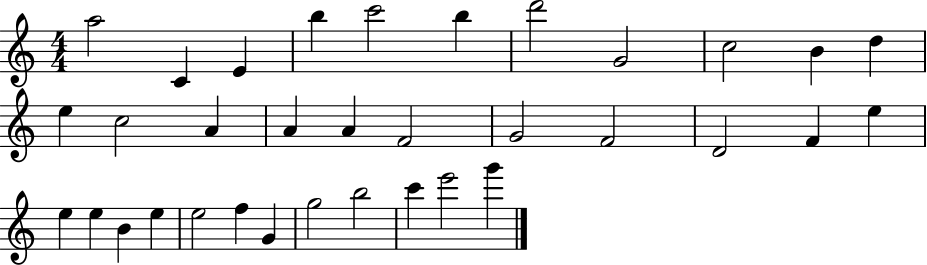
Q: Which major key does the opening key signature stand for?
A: C major